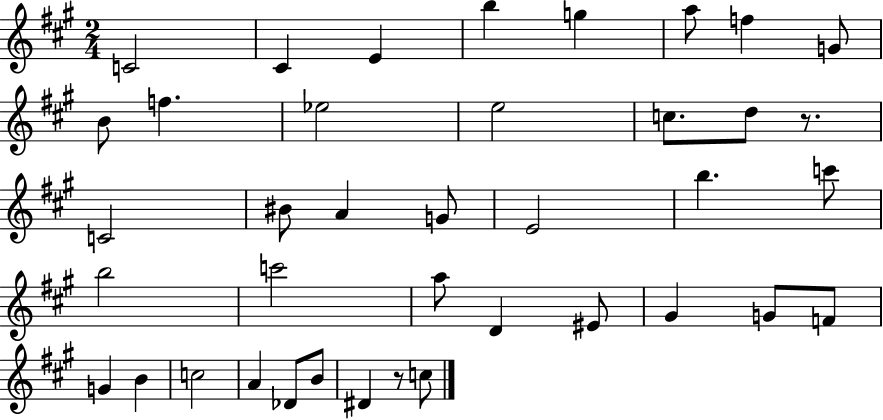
X:1
T:
M:2/4
L:1/8
K:A
=C4 | C2 E2 | b2 =g2 | a =f2 =G |
B =f3 | _e4 | e4 | =c3/2 d z3/2 |
=C4 | ^B A2 =G | E4 | b3 =c' |
b4 | =c'4 | a D2 ^E | G2 =G =F |
=G2 B2 | =c4 | A2 _D B | ^D2 z =c |]